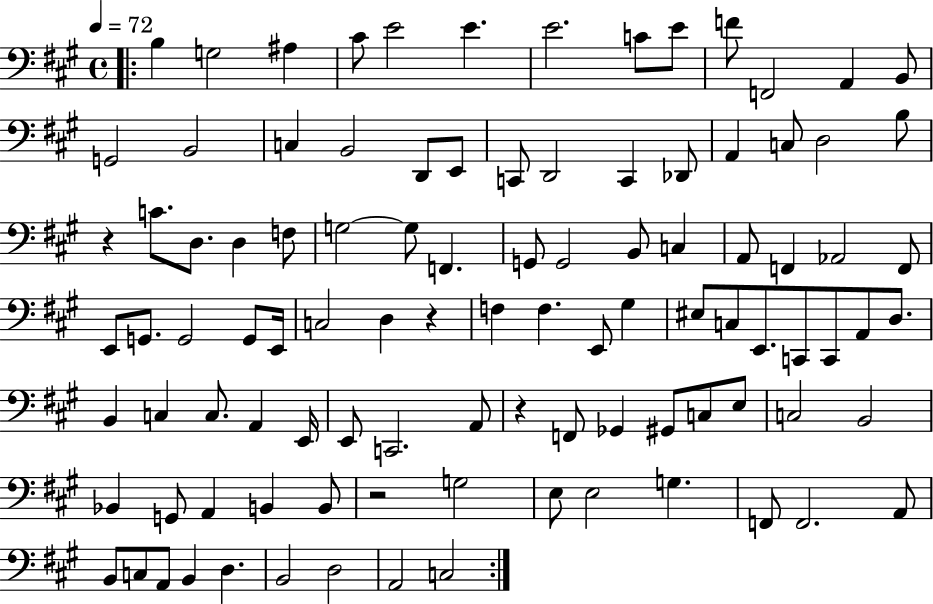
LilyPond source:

{
  \clef bass
  \time 4/4
  \defaultTimeSignature
  \key a \major
  \tempo 4 = 72
  \repeat volta 2 { \bar ".|:" b4 g2 ais4 | cis'8 e'2 e'4. | e'2. c'8 e'8 | f'8 f,2 a,4 b,8 | \break g,2 b,2 | c4 b,2 d,8 e,8 | c,8 d,2 c,4 des,8 | a,4 c8 d2 b8 | \break r4 c'8. d8. d4 f8 | g2~ g8 f,4. | g,8 g,2 b,8 c4 | a,8 f,4 aes,2 f,8 | \break e,8 g,8. g,2 g,8 e,16 | c2 d4 r4 | f4 f4. e,8 gis4 | eis8 c8 e,8. c,8 c,8 a,8 d8. | \break b,4 c4 c8. a,4 e,16 | e,8 c,2. a,8 | r4 f,8 ges,4 gis,8 c8 e8 | c2 b,2 | \break bes,4 g,8 a,4 b,4 b,8 | r2 g2 | e8 e2 g4. | f,8 f,2. a,8 | \break b,8 c8 a,8 b,4 d4. | b,2 d2 | a,2 c2 | }
}